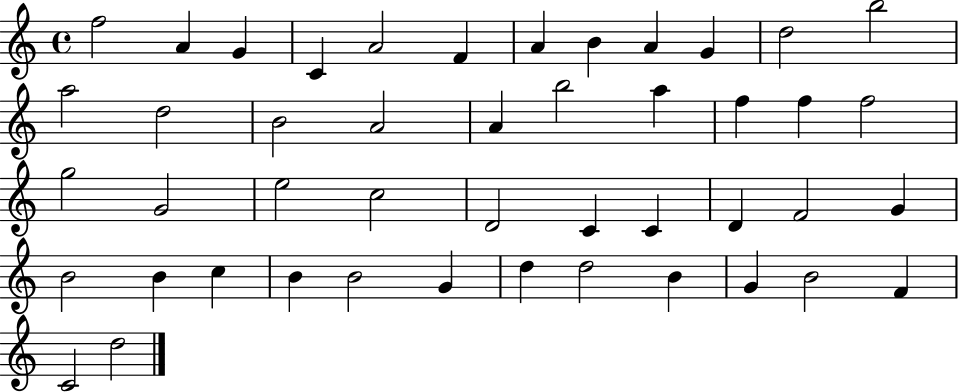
{
  \clef treble
  \time 4/4
  \defaultTimeSignature
  \key c \major
  f''2 a'4 g'4 | c'4 a'2 f'4 | a'4 b'4 a'4 g'4 | d''2 b''2 | \break a''2 d''2 | b'2 a'2 | a'4 b''2 a''4 | f''4 f''4 f''2 | \break g''2 g'2 | e''2 c''2 | d'2 c'4 c'4 | d'4 f'2 g'4 | \break b'2 b'4 c''4 | b'4 b'2 g'4 | d''4 d''2 b'4 | g'4 b'2 f'4 | \break c'2 d''2 | \bar "|."
}